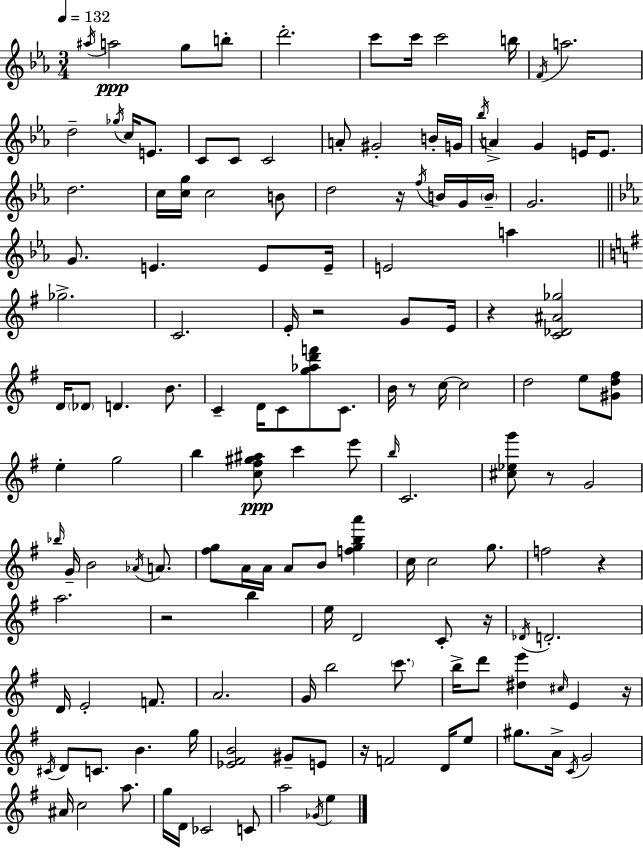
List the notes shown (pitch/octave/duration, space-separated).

{A#5/s} A5/h G5/e B5/e D6/h. C6/e C6/s C6/h B5/s {F4/s} A5/h. D5/h {Gb5/s} C5/s E4/e. C4/e C4/e C4/h A4/e G#4/h B4/s G4/s {Bb5/s} A4/q G4/q E4/s E4/e. D5/h. C5/s [C5,G5]/s C5/h B4/e D5/h R/s {F5/s} B4/s G4/s B4/s G4/h. G4/e. E4/q. E4/e E4/s E4/h A5/q Gb5/h. C4/h. E4/s R/h G4/e E4/s R/q [C4,Db4,A#4,Gb5]/h D4/s Db4/e D4/q. B4/e. C4/q D4/s C4/e [G5,Ab5,D6,F6]/e C4/e. B4/s R/e C5/s C5/h D5/h E5/e [G#4,D5,F#5]/e E5/q G5/h B5/q [C5,F#5,G#5,A#5]/e C6/q E6/e {B5/s} C4/h. [C#5,Eb5,G6]/e R/e G4/h {Bb5/s} G4/s B4/h {Ab4/s} A4/e. [F#5,G5]/e A4/s A4/s A4/e B4/e [F5,G5,B5,A6]/q C5/s C5/h G5/e. F5/h R/q A5/h. R/h B5/q E5/s D4/h C4/e R/s {Db4/s} D4/h. D4/s E4/h F4/e. A4/h. G4/s B5/h C6/e. B5/s D6/e [D#5,E6]/q {C#5/s} E4/q R/s {C#4/s} D4/e C4/e. B4/q. G5/s [Eb4,F#4,B4]/h G#4/e E4/e R/s F4/h D4/s E5/e G#5/e. A4/s {C4/s} G4/h A#4/s C5/h A5/e. G5/s D4/s Cb4/h C4/e A5/h {Gb4/s} E5/q